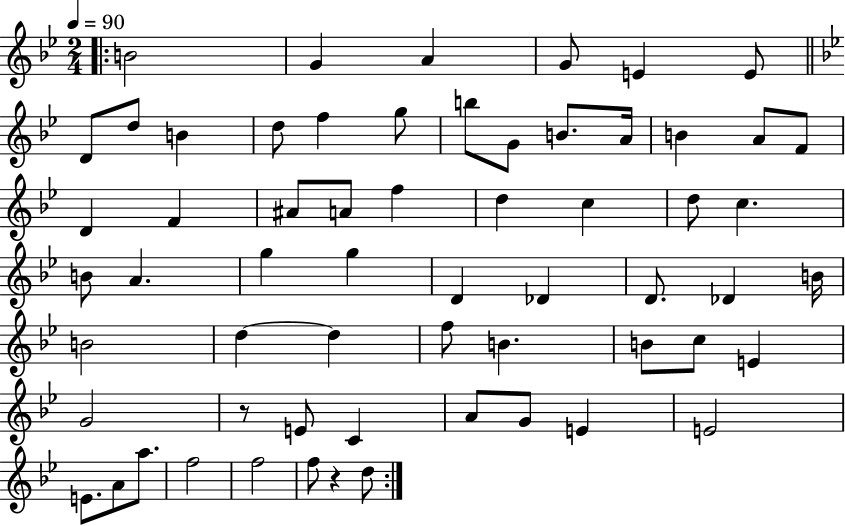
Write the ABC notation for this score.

X:1
T:
M:2/4
L:1/8
Q:1/4=90
K:Bb
|: =B4 | G2 A2 | G =E2 =E ||
K:Bb
D d =B2 | d f2 g | =b G =B3/2 A/2 | =B2 A F |
D2 F2 | ^A =A f2 | d2 c2 | d c3 |
=B A3 | g2 g2 | D2 _D2 | D3/2 _D2 =B/2 |
=B4 | d2- d2 | f =B3 | =B c =E2 |
G4 | z =E C2 | A G =E2 | =E4 |
=E3/2 A a3/2 | f4 | f4 | f z2 d :|